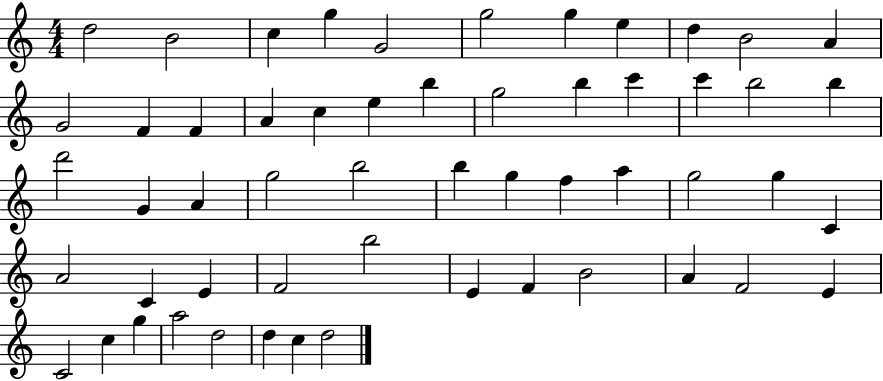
D5/h B4/h C5/q G5/q G4/h G5/h G5/q E5/q D5/q B4/h A4/q G4/h F4/q F4/q A4/q C5/q E5/q B5/q G5/h B5/q C6/q C6/q B5/h B5/q D6/h G4/q A4/q G5/h B5/h B5/q G5/q F5/q A5/q G5/h G5/q C4/q A4/h C4/q E4/q F4/h B5/h E4/q F4/q B4/h A4/q F4/h E4/q C4/h C5/q G5/q A5/h D5/h D5/q C5/q D5/h